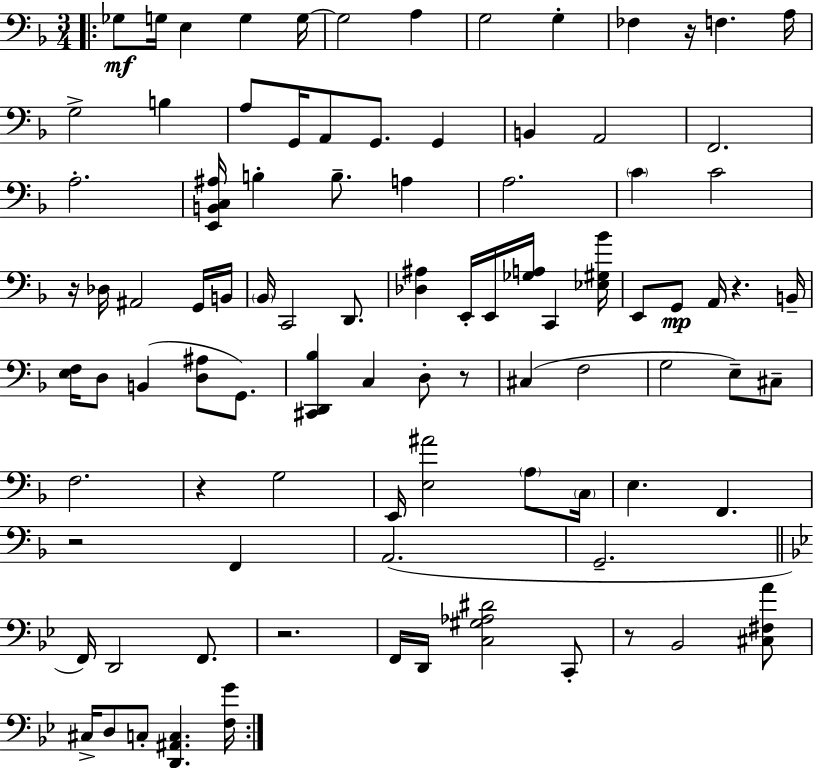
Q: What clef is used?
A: bass